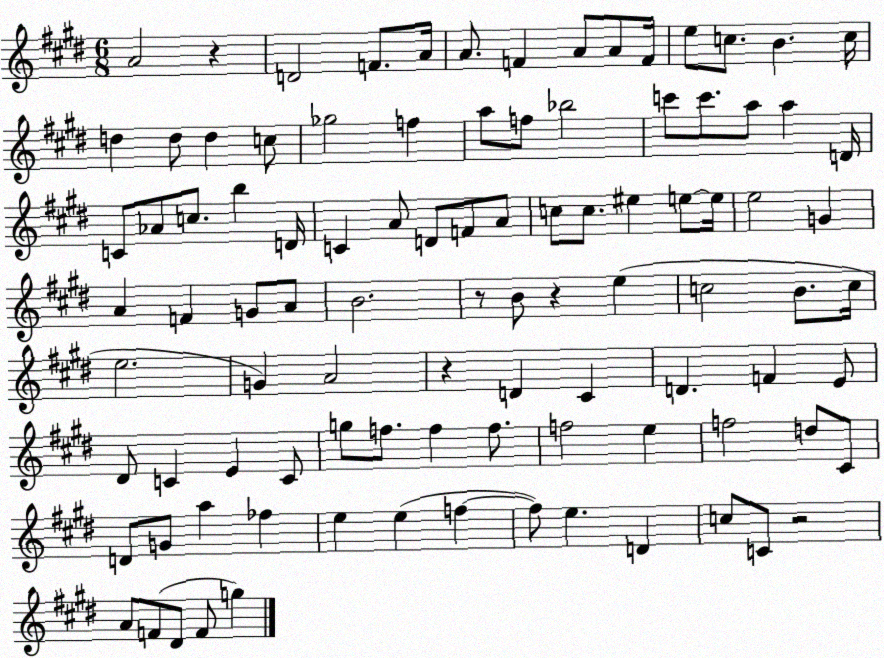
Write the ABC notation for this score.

X:1
T:
M:6/8
L:1/8
K:E
A4 z2 | =D4 =F3/2 A/2 | A3/2 =F2 A A =F/2 | e =c3/2 B3 =c/2 |
=d2 =d =d2 =c | _g4 =f2 | a =f _b4 | =c' =c'3/2 a a2 =D/2 |
=C _A =c3/2 b2 =D/2 | =C2 A =D =F A | =c =c3/2 ^e2 =e- =e/2 | e4 =G2 |
A2 =F2 =G A | B6 | z B z2 (e2 | =c4 B3/2 =c/2 |
e6 | =G2) A4 | z2 =D2 C2 | =D3 =F2 E |
D =C2 E2 =C | =g =f3/2 =f2 =f3/2 | =f4 e2 | =f4 =d C |
=D =G a2 _f2 | e2 (e2 =f2- | =f) e3 =D2 | =c =C z4 |
A (=F D =F =g2) |]